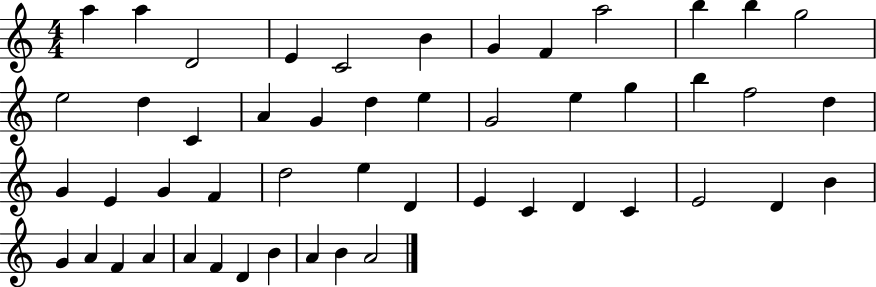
A5/q A5/q D4/h E4/q C4/h B4/q G4/q F4/q A5/h B5/q B5/q G5/h E5/h D5/q C4/q A4/q G4/q D5/q E5/q G4/h E5/q G5/q B5/q F5/h D5/q G4/q E4/q G4/q F4/q D5/h E5/q D4/q E4/q C4/q D4/q C4/q E4/h D4/q B4/q G4/q A4/q F4/q A4/q A4/q F4/q D4/q B4/q A4/q B4/q A4/h